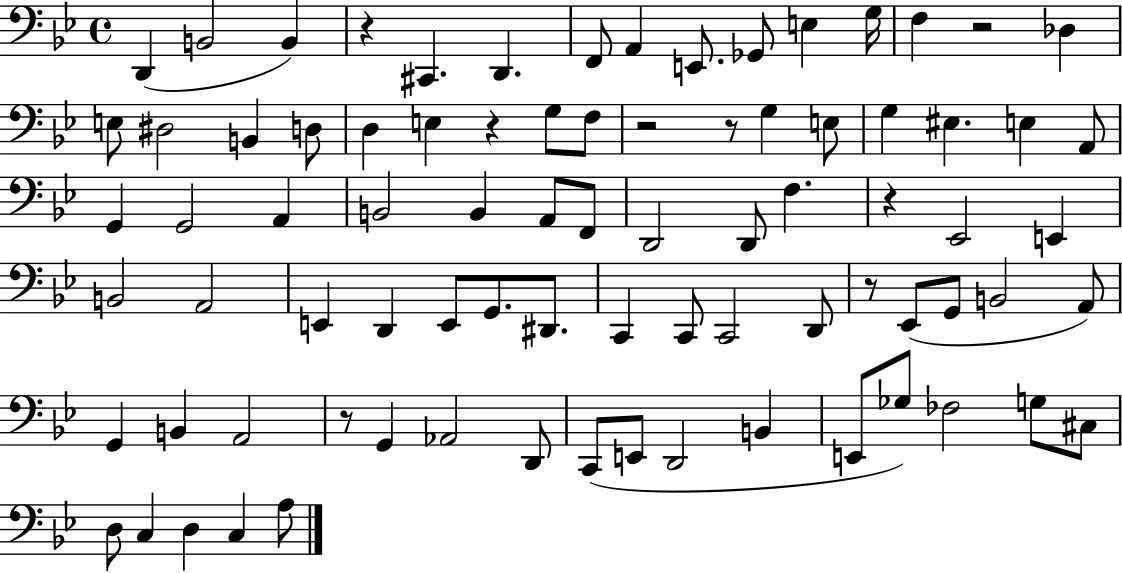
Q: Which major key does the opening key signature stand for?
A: Bb major